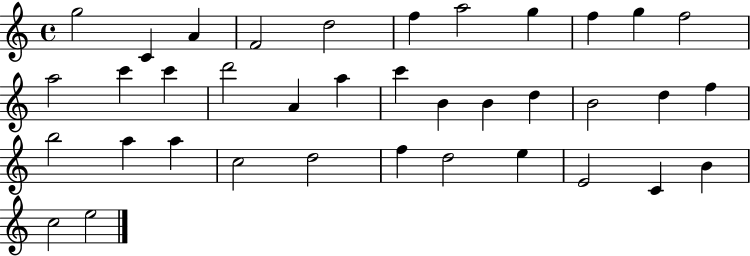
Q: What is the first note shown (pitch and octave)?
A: G5